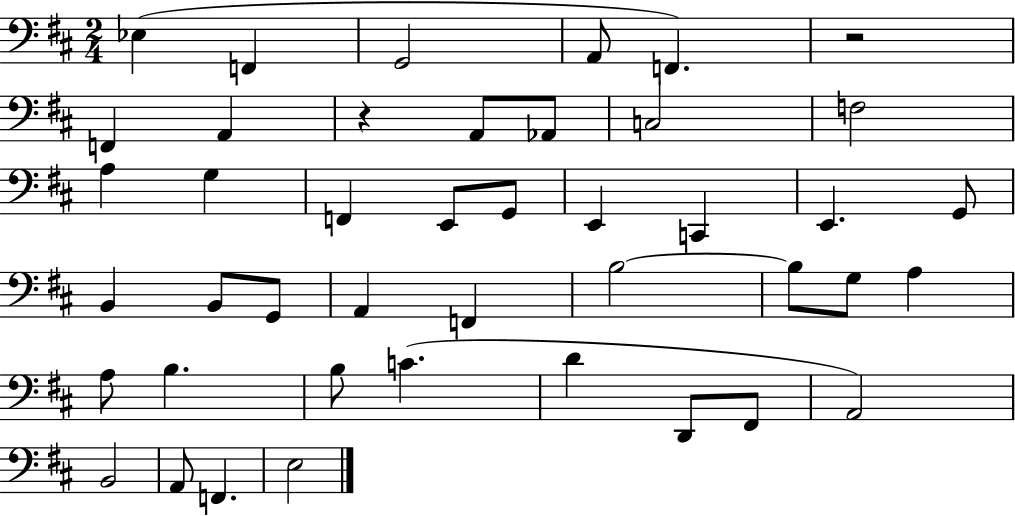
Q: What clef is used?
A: bass